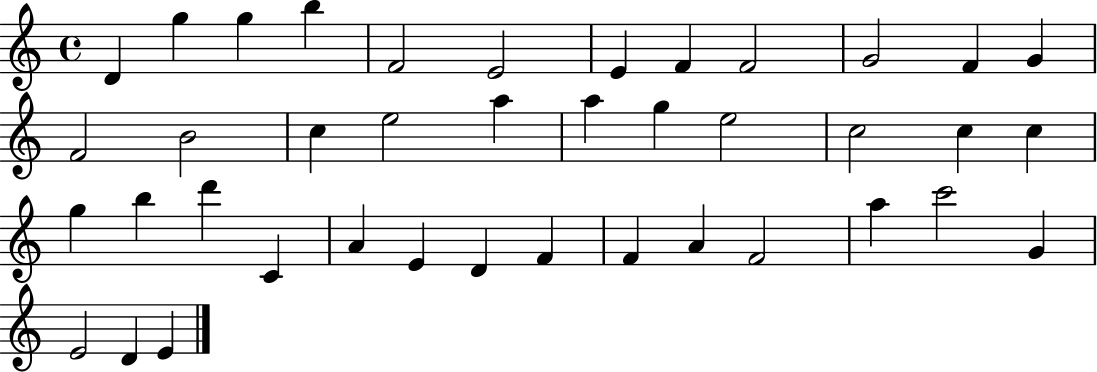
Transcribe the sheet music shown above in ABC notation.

X:1
T:
M:C
L:1/8
K:C
D2 g2 g2 b2 | F4 E4 | E2 F2 F4 | G4 F2 G2 |
F4 B4 | c2 e4 a2 | a2 g2 e4 | c4 c2 c2 |
g2 b2 d'2 C2 | A2 E2 D2 F2 | F2 A2 F4 | a2 c'4 G2 |
E4 D2 E2 |]